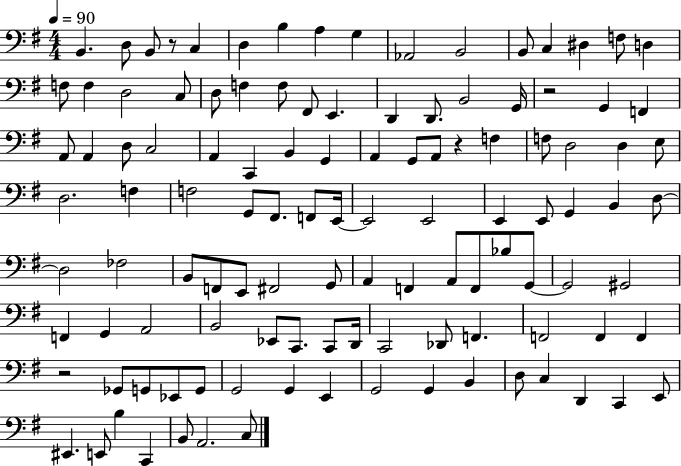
{
  \clef bass
  \numericTimeSignature
  \time 4/4
  \key g \major
  \tempo 4 = 90
  b,4. d8 b,8 r8 c4 | d4 b4 a4 g4 | aes,2 b,2 | b,8 c4 dis4 f8 d4 | \break f8 f4 d2 c8 | d8 f4 f8 fis,8 e,4. | d,4 d,8. b,2 g,16 | r2 g,4 f,4 | \break a,8 a,4 d8 c2 | a,4 c,4 b,4 g,4 | a,4 g,8 a,8 r4 f4 | f8 d2 d4 e8 | \break d2. f4 | f2 g,8 fis,8. f,8 e,16~ | e,2 e,2 | e,4 e,8 g,4 b,4 d8~ | \break d2 fes2 | b,8 f,8 e,8 fis,2 g,8 | a,4 f,4 a,8 f,8 bes8 g,8~ | g,2 gis,2 | \break f,4 g,4 a,2 | b,2 ees,8 c,8. c,8 d,16 | c,2 des,8 f,4. | f,2 f,4 f,4 | \break r2 ges,8 g,8 ees,8 g,8 | g,2 g,4 e,4 | g,2 g,4 b,4 | d8 c4 d,4 c,4 e,8 | \break eis,4. e,8 b4 c,4 | b,8 a,2. c8 | \bar "|."
}